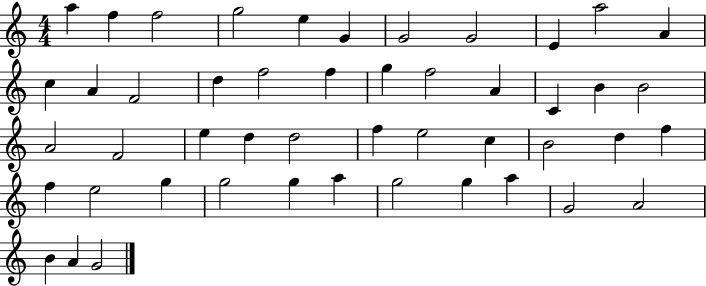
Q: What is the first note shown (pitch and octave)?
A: A5